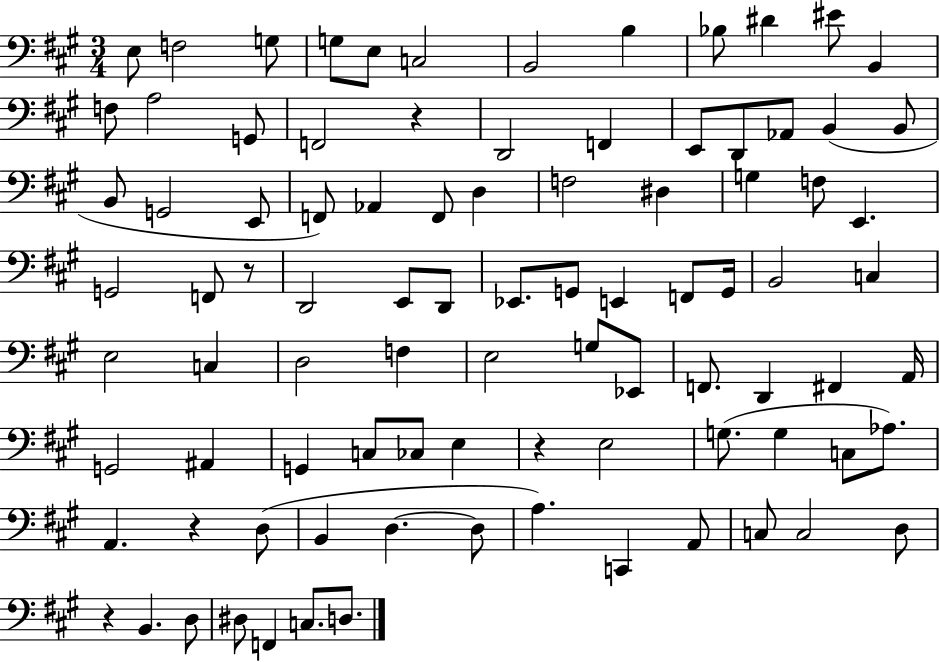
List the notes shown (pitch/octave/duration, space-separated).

E3/e F3/h G3/e G3/e E3/e C3/h B2/h B3/q Bb3/e D#4/q E#4/e B2/q F3/e A3/h G2/e F2/h R/q D2/h F2/q E2/e D2/e Ab2/e B2/q B2/e B2/e G2/h E2/e F2/e Ab2/q F2/e D3/q F3/h D#3/q G3/q F3/e E2/q. G2/h F2/e R/e D2/h E2/e D2/e Eb2/e. G2/e E2/q F2/e G2/s B2/h C3/q E3/h C3/q D3/h F3/q E3/h G3/e Eb2/e F2/e. D2/q F#2/q A2/s G2/h A#2/q G2/q C3/e Cb3/e E3/q R/q E3/h G3/e. G3/q C3/e Ab3/e. A2/q. R/q D3/e B2/q D3/q. D3/e A3/q. C2/q A2/e C3/e C3/h D3/e R/q B2/q. D3/e D#3/e F2/q C3/e. D3/e.